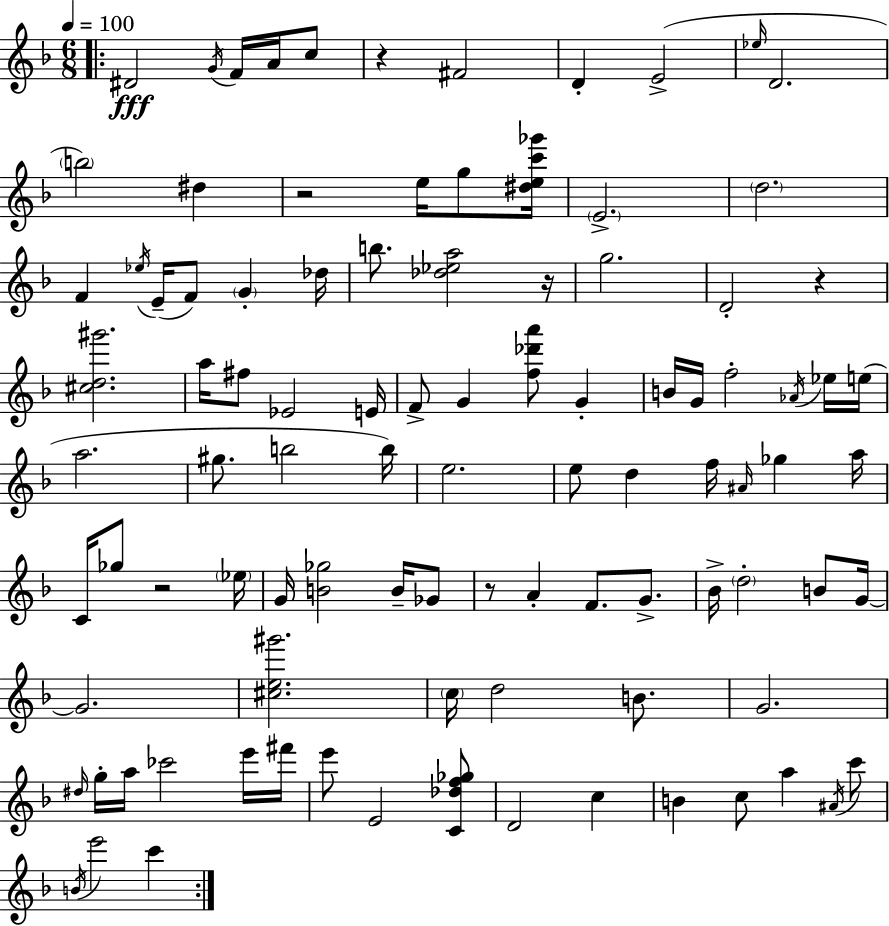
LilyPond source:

{
  \clef treble
  \numericTimeSignature
  \time 6/8
  \key f \major
  \tempo 4 = 100
  \repeat volta 2 { \bar ".|:" dis'2\fff \acciaccatura { g'16 } f'16 a'16 c''8 | r4 fis'2 | d'4-. e'2->( | \grace { ees''16 } d'2. | \break \parenthesize b''2) dis''4 | r2 e''16 g''8 <dis'' e'' c''' ges'''>16 | \parenthesize e'2.-> | \parenthesize d''2. | \break f'4 \acciaccatura { ees''16 }( e'16-- f'8) \parenthesize g'4-. des''16 | b''8. <des'' ees'' a''>2 r16 | g''2. | d'2-. r4 | \break <cis'' d'' gis'''>2. | a''16 fis''8 ees'2 e'16 | f'8-> g'4 <f'' des''' a'''>8 g'4-. | b'16 g'16 f''2-. \acciaccatura { aes'16 } ees''16 e''16( | \break a''2. | gis''8. b''2 b''16) | e''2. | e''8 d''4 f''16 \grace { ais'16 } ges''4 a''16 | \break c'16 ges''8 r2 \parenthesize ees''16 | g'16 <b' ges''>2 b'16-- ges'8 | r8 a'4-. f'8. g'8.-> | bes'16-> \parenthesize d''2-. b'8 g'16~ | \break g'2. | <cis'' e'' gis'''>2. | \parenthesize c''16 d''2 b'8. | g'2. | \break \grace { dis''16 } g''16-. a''16 ces'''2 e'''16 fis'''16 | e'''8 e'2 <c' des'' f'' ges''>8 | d'2 c''4 | b'4 c''8 a''4 \acciaccatura { ais'16 } c'''8 | \break \acciaccatura { b'16 } e'''2 c'''4 | }
}